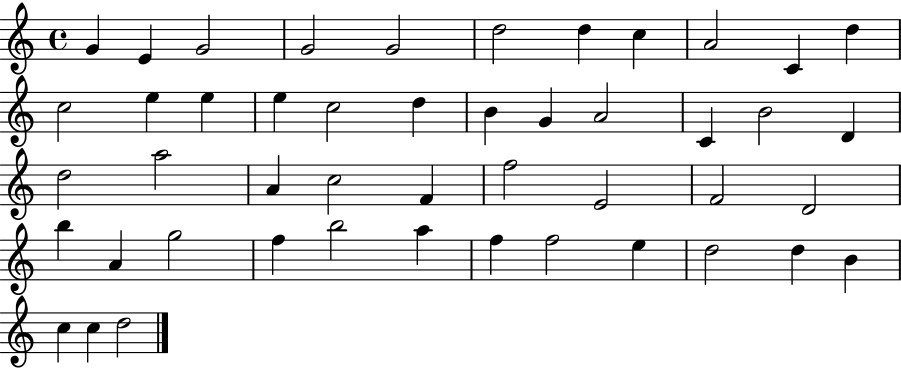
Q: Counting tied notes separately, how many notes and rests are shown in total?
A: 47